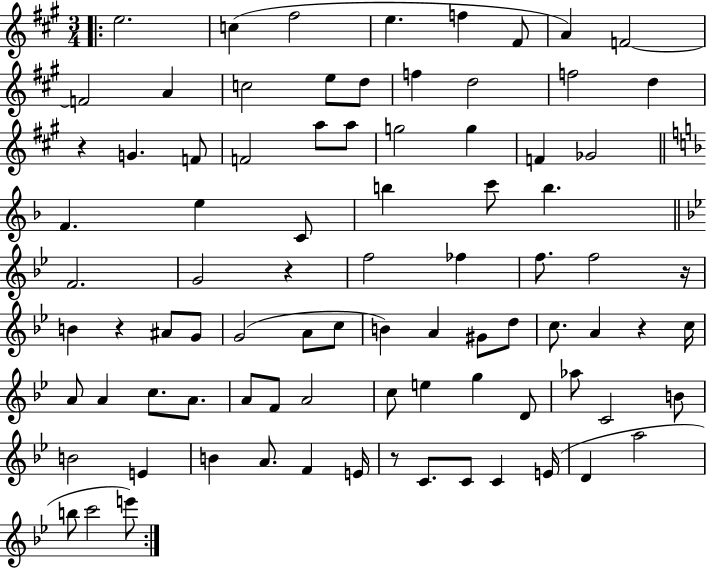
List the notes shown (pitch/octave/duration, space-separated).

E5/h. C5/q F#5/h E5/q. F5/q F#4/e A4/q F4/h F4/h A4/q C5/h E5/e D5/e F5/q D5/h F5/h D5/q R/q G4/q. F4/e F4/h A5/e A5/e G5/h G5/q F4/q Gb4/h F4/q. E5/q C4/e B5/q C6/e B5/q. F4/h. G4/h R/q F5/h Fb5/q F5/e. F5/h R/s B4/q R/q A#4/e G4/e G4/h A4/e C5/e B4/q A4/q G#4/e D5/e C5/e. A4/q R/q C5/s A4/e A4/q C5/e. A4/e. A4/e F4/e A4/h C5/e E5/q G5/q D4/e Ab5/e C4/h B4/e B4/h E4/q B4/q A4/e. F4/q E4/s R/e C4/e. C4/e C4/q E4/s D4/q A5/h B5/e C6/h E6/e